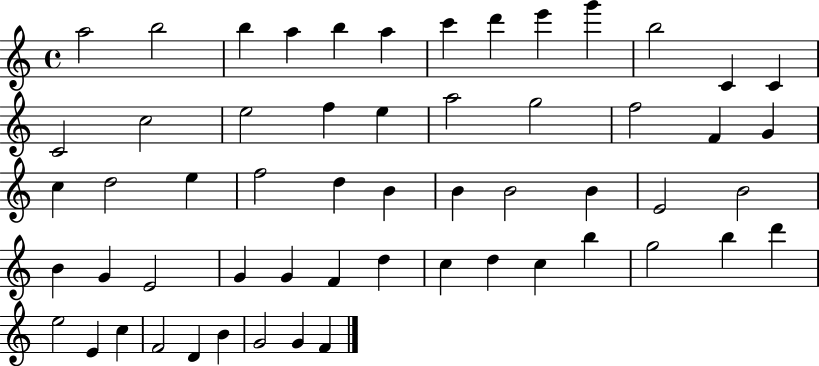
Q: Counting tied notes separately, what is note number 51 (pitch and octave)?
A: C5